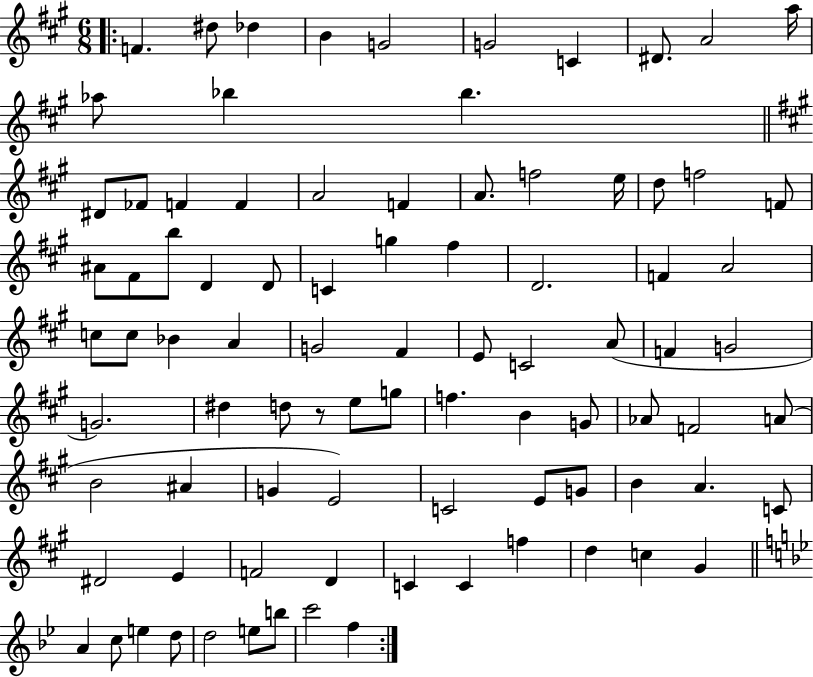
F4/q. D#5/e Db5/q B4/q G4/h G4/h C4/q D#4/e. A4/h A5/s Ab5/e Bb5/q Bb5/q. D#4/e Fb4/e F4/q F4/q A4/h F4/q A4/e. F5/h E5/s D5/e F5/h F4/e A#4/e F#4/e B5/e D4/q D4/e C4/q G5/q F#5/q D4/h. F4/q A4/h C5/e C5/e Bb4/q A4/q G4/h F#4/q E4/e C4/h A4/e F4/q G4/h G4/h. D#5/q D5/e R/e E5/e G5/e F5/q. B4/q G4/e Ab4/e F4/h A4/e B4/h A#4/q G4/q E4/h C4/h E4/e G4/e B4/q A4/q. C4/e D#4/h E4/q F4/h D4/q C4/q C4/q F5/q D5/q C5/q G#4/q A4/q C5/e E5/q D5/e D5/h E5/e B5/e C6/h F5/q